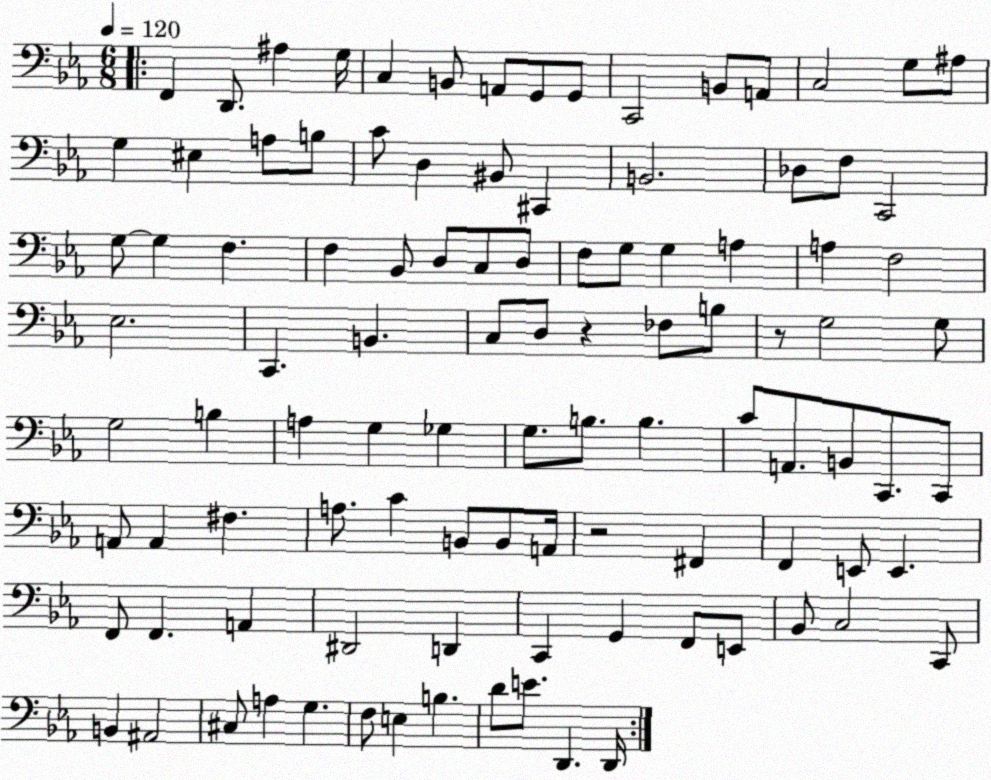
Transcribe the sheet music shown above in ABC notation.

X:1
T:
M:6/8
L:1/8
Q:1/4=120
K:Eb clef=bass
|: F,,2 D,,3/2 ^A,2 G,/2 | C,2 =B,, =A,, G,, G,, | C,,4 =B,, =A,, | C,4 G, ^A, |
G,2 ^E,2 =A, =B, | C D,2 ^B,, ^C,,2 | =B,,6 | _D, F, C,,4 |
G,- G,2 F,3 | F,2 B,, D, C, D, | F, G, G,2 =A,2 | =A,2 F,4 |
E,6 | C,,3 =B,,3 | C, D, z2 _F, =B, | z G,4 G, |
G,4 =B,2 | =A,2 G,2 _G,2 | G,3/2 =B,3/2 =B,3 | C =A,,3/2 =B,, C,,3/2 C,, |
=A,, =A,,2 ^F,3 | =A,3/2 C2 =B,, =B,, =A,,/2 | z4 ^F,,2 | F,,2 =E,, =E,,3 |
F,, F,,3 =A,,2 | ^D,,4 =D,,2 | C,,2 G,,2 F,, =E,, | B,, C,4 C,, |
=B,,2 ^A,,4 | ^C, =A,2 G,3 | F, =E,2 =B,3 | D =E3/2 D,,3 D,,/2 :|